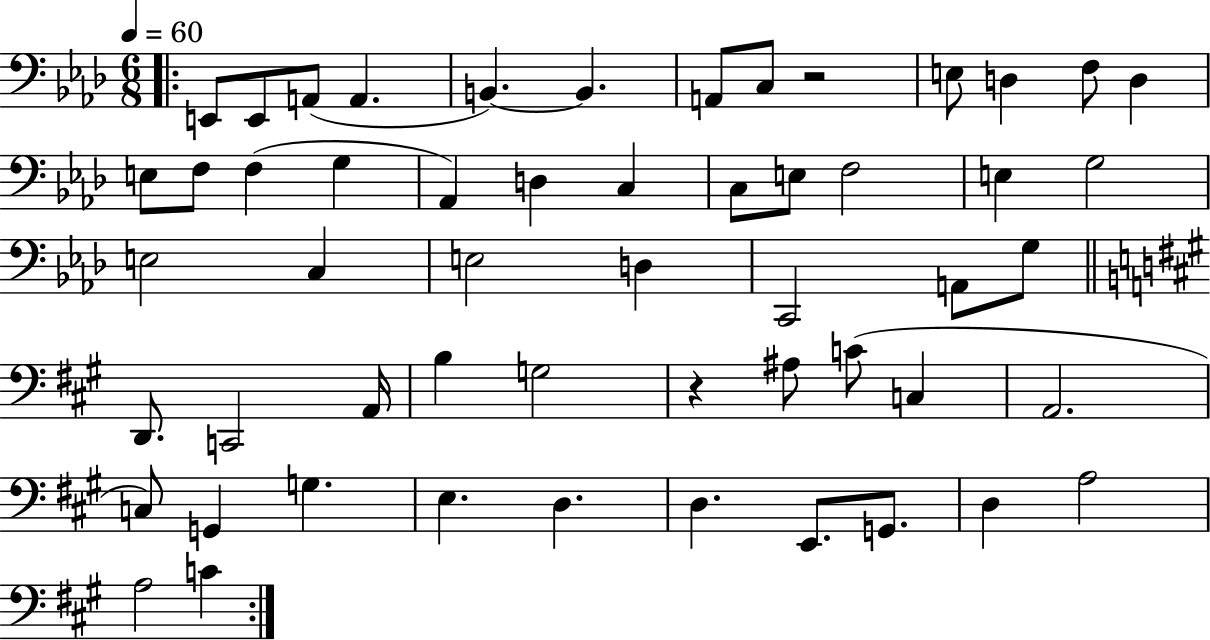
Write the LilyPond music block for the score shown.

{
  \clef bass
  \numericTimeSignature
  \time 6/8
  \key aes \major
  \tempo 4 = 60
  \repeat volta 2 { \bar ".|:" e,8 e,8 a,8( a,4. | b,4.~) b,4. | a,8 c8 r2 | e8 d4 f8 d4 | \break e8 f8 f4( g4 | aes,4) d4 c4 | c8 e8 f2 | e4 g2 | \break e2 c4 | e2 d4 | c,2 a,8 g8 | \bar "||" \break \key a \major d,8. c,2 a,16 | b4 g2 | r4 ais8 c'8( c4 | a,2. | \break c8) g,4 g4. | e4. d4. | d4. e,8. g,8. | d4 a2 | \break a2 c'4 | }
}